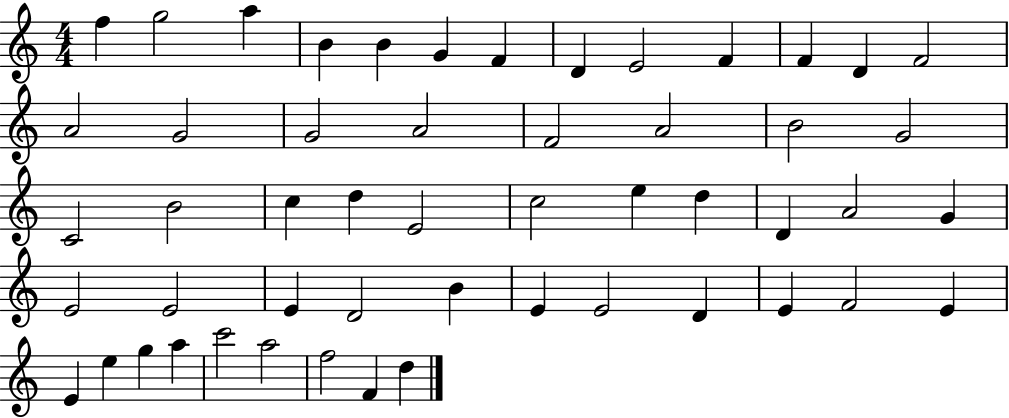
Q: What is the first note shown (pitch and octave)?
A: F5